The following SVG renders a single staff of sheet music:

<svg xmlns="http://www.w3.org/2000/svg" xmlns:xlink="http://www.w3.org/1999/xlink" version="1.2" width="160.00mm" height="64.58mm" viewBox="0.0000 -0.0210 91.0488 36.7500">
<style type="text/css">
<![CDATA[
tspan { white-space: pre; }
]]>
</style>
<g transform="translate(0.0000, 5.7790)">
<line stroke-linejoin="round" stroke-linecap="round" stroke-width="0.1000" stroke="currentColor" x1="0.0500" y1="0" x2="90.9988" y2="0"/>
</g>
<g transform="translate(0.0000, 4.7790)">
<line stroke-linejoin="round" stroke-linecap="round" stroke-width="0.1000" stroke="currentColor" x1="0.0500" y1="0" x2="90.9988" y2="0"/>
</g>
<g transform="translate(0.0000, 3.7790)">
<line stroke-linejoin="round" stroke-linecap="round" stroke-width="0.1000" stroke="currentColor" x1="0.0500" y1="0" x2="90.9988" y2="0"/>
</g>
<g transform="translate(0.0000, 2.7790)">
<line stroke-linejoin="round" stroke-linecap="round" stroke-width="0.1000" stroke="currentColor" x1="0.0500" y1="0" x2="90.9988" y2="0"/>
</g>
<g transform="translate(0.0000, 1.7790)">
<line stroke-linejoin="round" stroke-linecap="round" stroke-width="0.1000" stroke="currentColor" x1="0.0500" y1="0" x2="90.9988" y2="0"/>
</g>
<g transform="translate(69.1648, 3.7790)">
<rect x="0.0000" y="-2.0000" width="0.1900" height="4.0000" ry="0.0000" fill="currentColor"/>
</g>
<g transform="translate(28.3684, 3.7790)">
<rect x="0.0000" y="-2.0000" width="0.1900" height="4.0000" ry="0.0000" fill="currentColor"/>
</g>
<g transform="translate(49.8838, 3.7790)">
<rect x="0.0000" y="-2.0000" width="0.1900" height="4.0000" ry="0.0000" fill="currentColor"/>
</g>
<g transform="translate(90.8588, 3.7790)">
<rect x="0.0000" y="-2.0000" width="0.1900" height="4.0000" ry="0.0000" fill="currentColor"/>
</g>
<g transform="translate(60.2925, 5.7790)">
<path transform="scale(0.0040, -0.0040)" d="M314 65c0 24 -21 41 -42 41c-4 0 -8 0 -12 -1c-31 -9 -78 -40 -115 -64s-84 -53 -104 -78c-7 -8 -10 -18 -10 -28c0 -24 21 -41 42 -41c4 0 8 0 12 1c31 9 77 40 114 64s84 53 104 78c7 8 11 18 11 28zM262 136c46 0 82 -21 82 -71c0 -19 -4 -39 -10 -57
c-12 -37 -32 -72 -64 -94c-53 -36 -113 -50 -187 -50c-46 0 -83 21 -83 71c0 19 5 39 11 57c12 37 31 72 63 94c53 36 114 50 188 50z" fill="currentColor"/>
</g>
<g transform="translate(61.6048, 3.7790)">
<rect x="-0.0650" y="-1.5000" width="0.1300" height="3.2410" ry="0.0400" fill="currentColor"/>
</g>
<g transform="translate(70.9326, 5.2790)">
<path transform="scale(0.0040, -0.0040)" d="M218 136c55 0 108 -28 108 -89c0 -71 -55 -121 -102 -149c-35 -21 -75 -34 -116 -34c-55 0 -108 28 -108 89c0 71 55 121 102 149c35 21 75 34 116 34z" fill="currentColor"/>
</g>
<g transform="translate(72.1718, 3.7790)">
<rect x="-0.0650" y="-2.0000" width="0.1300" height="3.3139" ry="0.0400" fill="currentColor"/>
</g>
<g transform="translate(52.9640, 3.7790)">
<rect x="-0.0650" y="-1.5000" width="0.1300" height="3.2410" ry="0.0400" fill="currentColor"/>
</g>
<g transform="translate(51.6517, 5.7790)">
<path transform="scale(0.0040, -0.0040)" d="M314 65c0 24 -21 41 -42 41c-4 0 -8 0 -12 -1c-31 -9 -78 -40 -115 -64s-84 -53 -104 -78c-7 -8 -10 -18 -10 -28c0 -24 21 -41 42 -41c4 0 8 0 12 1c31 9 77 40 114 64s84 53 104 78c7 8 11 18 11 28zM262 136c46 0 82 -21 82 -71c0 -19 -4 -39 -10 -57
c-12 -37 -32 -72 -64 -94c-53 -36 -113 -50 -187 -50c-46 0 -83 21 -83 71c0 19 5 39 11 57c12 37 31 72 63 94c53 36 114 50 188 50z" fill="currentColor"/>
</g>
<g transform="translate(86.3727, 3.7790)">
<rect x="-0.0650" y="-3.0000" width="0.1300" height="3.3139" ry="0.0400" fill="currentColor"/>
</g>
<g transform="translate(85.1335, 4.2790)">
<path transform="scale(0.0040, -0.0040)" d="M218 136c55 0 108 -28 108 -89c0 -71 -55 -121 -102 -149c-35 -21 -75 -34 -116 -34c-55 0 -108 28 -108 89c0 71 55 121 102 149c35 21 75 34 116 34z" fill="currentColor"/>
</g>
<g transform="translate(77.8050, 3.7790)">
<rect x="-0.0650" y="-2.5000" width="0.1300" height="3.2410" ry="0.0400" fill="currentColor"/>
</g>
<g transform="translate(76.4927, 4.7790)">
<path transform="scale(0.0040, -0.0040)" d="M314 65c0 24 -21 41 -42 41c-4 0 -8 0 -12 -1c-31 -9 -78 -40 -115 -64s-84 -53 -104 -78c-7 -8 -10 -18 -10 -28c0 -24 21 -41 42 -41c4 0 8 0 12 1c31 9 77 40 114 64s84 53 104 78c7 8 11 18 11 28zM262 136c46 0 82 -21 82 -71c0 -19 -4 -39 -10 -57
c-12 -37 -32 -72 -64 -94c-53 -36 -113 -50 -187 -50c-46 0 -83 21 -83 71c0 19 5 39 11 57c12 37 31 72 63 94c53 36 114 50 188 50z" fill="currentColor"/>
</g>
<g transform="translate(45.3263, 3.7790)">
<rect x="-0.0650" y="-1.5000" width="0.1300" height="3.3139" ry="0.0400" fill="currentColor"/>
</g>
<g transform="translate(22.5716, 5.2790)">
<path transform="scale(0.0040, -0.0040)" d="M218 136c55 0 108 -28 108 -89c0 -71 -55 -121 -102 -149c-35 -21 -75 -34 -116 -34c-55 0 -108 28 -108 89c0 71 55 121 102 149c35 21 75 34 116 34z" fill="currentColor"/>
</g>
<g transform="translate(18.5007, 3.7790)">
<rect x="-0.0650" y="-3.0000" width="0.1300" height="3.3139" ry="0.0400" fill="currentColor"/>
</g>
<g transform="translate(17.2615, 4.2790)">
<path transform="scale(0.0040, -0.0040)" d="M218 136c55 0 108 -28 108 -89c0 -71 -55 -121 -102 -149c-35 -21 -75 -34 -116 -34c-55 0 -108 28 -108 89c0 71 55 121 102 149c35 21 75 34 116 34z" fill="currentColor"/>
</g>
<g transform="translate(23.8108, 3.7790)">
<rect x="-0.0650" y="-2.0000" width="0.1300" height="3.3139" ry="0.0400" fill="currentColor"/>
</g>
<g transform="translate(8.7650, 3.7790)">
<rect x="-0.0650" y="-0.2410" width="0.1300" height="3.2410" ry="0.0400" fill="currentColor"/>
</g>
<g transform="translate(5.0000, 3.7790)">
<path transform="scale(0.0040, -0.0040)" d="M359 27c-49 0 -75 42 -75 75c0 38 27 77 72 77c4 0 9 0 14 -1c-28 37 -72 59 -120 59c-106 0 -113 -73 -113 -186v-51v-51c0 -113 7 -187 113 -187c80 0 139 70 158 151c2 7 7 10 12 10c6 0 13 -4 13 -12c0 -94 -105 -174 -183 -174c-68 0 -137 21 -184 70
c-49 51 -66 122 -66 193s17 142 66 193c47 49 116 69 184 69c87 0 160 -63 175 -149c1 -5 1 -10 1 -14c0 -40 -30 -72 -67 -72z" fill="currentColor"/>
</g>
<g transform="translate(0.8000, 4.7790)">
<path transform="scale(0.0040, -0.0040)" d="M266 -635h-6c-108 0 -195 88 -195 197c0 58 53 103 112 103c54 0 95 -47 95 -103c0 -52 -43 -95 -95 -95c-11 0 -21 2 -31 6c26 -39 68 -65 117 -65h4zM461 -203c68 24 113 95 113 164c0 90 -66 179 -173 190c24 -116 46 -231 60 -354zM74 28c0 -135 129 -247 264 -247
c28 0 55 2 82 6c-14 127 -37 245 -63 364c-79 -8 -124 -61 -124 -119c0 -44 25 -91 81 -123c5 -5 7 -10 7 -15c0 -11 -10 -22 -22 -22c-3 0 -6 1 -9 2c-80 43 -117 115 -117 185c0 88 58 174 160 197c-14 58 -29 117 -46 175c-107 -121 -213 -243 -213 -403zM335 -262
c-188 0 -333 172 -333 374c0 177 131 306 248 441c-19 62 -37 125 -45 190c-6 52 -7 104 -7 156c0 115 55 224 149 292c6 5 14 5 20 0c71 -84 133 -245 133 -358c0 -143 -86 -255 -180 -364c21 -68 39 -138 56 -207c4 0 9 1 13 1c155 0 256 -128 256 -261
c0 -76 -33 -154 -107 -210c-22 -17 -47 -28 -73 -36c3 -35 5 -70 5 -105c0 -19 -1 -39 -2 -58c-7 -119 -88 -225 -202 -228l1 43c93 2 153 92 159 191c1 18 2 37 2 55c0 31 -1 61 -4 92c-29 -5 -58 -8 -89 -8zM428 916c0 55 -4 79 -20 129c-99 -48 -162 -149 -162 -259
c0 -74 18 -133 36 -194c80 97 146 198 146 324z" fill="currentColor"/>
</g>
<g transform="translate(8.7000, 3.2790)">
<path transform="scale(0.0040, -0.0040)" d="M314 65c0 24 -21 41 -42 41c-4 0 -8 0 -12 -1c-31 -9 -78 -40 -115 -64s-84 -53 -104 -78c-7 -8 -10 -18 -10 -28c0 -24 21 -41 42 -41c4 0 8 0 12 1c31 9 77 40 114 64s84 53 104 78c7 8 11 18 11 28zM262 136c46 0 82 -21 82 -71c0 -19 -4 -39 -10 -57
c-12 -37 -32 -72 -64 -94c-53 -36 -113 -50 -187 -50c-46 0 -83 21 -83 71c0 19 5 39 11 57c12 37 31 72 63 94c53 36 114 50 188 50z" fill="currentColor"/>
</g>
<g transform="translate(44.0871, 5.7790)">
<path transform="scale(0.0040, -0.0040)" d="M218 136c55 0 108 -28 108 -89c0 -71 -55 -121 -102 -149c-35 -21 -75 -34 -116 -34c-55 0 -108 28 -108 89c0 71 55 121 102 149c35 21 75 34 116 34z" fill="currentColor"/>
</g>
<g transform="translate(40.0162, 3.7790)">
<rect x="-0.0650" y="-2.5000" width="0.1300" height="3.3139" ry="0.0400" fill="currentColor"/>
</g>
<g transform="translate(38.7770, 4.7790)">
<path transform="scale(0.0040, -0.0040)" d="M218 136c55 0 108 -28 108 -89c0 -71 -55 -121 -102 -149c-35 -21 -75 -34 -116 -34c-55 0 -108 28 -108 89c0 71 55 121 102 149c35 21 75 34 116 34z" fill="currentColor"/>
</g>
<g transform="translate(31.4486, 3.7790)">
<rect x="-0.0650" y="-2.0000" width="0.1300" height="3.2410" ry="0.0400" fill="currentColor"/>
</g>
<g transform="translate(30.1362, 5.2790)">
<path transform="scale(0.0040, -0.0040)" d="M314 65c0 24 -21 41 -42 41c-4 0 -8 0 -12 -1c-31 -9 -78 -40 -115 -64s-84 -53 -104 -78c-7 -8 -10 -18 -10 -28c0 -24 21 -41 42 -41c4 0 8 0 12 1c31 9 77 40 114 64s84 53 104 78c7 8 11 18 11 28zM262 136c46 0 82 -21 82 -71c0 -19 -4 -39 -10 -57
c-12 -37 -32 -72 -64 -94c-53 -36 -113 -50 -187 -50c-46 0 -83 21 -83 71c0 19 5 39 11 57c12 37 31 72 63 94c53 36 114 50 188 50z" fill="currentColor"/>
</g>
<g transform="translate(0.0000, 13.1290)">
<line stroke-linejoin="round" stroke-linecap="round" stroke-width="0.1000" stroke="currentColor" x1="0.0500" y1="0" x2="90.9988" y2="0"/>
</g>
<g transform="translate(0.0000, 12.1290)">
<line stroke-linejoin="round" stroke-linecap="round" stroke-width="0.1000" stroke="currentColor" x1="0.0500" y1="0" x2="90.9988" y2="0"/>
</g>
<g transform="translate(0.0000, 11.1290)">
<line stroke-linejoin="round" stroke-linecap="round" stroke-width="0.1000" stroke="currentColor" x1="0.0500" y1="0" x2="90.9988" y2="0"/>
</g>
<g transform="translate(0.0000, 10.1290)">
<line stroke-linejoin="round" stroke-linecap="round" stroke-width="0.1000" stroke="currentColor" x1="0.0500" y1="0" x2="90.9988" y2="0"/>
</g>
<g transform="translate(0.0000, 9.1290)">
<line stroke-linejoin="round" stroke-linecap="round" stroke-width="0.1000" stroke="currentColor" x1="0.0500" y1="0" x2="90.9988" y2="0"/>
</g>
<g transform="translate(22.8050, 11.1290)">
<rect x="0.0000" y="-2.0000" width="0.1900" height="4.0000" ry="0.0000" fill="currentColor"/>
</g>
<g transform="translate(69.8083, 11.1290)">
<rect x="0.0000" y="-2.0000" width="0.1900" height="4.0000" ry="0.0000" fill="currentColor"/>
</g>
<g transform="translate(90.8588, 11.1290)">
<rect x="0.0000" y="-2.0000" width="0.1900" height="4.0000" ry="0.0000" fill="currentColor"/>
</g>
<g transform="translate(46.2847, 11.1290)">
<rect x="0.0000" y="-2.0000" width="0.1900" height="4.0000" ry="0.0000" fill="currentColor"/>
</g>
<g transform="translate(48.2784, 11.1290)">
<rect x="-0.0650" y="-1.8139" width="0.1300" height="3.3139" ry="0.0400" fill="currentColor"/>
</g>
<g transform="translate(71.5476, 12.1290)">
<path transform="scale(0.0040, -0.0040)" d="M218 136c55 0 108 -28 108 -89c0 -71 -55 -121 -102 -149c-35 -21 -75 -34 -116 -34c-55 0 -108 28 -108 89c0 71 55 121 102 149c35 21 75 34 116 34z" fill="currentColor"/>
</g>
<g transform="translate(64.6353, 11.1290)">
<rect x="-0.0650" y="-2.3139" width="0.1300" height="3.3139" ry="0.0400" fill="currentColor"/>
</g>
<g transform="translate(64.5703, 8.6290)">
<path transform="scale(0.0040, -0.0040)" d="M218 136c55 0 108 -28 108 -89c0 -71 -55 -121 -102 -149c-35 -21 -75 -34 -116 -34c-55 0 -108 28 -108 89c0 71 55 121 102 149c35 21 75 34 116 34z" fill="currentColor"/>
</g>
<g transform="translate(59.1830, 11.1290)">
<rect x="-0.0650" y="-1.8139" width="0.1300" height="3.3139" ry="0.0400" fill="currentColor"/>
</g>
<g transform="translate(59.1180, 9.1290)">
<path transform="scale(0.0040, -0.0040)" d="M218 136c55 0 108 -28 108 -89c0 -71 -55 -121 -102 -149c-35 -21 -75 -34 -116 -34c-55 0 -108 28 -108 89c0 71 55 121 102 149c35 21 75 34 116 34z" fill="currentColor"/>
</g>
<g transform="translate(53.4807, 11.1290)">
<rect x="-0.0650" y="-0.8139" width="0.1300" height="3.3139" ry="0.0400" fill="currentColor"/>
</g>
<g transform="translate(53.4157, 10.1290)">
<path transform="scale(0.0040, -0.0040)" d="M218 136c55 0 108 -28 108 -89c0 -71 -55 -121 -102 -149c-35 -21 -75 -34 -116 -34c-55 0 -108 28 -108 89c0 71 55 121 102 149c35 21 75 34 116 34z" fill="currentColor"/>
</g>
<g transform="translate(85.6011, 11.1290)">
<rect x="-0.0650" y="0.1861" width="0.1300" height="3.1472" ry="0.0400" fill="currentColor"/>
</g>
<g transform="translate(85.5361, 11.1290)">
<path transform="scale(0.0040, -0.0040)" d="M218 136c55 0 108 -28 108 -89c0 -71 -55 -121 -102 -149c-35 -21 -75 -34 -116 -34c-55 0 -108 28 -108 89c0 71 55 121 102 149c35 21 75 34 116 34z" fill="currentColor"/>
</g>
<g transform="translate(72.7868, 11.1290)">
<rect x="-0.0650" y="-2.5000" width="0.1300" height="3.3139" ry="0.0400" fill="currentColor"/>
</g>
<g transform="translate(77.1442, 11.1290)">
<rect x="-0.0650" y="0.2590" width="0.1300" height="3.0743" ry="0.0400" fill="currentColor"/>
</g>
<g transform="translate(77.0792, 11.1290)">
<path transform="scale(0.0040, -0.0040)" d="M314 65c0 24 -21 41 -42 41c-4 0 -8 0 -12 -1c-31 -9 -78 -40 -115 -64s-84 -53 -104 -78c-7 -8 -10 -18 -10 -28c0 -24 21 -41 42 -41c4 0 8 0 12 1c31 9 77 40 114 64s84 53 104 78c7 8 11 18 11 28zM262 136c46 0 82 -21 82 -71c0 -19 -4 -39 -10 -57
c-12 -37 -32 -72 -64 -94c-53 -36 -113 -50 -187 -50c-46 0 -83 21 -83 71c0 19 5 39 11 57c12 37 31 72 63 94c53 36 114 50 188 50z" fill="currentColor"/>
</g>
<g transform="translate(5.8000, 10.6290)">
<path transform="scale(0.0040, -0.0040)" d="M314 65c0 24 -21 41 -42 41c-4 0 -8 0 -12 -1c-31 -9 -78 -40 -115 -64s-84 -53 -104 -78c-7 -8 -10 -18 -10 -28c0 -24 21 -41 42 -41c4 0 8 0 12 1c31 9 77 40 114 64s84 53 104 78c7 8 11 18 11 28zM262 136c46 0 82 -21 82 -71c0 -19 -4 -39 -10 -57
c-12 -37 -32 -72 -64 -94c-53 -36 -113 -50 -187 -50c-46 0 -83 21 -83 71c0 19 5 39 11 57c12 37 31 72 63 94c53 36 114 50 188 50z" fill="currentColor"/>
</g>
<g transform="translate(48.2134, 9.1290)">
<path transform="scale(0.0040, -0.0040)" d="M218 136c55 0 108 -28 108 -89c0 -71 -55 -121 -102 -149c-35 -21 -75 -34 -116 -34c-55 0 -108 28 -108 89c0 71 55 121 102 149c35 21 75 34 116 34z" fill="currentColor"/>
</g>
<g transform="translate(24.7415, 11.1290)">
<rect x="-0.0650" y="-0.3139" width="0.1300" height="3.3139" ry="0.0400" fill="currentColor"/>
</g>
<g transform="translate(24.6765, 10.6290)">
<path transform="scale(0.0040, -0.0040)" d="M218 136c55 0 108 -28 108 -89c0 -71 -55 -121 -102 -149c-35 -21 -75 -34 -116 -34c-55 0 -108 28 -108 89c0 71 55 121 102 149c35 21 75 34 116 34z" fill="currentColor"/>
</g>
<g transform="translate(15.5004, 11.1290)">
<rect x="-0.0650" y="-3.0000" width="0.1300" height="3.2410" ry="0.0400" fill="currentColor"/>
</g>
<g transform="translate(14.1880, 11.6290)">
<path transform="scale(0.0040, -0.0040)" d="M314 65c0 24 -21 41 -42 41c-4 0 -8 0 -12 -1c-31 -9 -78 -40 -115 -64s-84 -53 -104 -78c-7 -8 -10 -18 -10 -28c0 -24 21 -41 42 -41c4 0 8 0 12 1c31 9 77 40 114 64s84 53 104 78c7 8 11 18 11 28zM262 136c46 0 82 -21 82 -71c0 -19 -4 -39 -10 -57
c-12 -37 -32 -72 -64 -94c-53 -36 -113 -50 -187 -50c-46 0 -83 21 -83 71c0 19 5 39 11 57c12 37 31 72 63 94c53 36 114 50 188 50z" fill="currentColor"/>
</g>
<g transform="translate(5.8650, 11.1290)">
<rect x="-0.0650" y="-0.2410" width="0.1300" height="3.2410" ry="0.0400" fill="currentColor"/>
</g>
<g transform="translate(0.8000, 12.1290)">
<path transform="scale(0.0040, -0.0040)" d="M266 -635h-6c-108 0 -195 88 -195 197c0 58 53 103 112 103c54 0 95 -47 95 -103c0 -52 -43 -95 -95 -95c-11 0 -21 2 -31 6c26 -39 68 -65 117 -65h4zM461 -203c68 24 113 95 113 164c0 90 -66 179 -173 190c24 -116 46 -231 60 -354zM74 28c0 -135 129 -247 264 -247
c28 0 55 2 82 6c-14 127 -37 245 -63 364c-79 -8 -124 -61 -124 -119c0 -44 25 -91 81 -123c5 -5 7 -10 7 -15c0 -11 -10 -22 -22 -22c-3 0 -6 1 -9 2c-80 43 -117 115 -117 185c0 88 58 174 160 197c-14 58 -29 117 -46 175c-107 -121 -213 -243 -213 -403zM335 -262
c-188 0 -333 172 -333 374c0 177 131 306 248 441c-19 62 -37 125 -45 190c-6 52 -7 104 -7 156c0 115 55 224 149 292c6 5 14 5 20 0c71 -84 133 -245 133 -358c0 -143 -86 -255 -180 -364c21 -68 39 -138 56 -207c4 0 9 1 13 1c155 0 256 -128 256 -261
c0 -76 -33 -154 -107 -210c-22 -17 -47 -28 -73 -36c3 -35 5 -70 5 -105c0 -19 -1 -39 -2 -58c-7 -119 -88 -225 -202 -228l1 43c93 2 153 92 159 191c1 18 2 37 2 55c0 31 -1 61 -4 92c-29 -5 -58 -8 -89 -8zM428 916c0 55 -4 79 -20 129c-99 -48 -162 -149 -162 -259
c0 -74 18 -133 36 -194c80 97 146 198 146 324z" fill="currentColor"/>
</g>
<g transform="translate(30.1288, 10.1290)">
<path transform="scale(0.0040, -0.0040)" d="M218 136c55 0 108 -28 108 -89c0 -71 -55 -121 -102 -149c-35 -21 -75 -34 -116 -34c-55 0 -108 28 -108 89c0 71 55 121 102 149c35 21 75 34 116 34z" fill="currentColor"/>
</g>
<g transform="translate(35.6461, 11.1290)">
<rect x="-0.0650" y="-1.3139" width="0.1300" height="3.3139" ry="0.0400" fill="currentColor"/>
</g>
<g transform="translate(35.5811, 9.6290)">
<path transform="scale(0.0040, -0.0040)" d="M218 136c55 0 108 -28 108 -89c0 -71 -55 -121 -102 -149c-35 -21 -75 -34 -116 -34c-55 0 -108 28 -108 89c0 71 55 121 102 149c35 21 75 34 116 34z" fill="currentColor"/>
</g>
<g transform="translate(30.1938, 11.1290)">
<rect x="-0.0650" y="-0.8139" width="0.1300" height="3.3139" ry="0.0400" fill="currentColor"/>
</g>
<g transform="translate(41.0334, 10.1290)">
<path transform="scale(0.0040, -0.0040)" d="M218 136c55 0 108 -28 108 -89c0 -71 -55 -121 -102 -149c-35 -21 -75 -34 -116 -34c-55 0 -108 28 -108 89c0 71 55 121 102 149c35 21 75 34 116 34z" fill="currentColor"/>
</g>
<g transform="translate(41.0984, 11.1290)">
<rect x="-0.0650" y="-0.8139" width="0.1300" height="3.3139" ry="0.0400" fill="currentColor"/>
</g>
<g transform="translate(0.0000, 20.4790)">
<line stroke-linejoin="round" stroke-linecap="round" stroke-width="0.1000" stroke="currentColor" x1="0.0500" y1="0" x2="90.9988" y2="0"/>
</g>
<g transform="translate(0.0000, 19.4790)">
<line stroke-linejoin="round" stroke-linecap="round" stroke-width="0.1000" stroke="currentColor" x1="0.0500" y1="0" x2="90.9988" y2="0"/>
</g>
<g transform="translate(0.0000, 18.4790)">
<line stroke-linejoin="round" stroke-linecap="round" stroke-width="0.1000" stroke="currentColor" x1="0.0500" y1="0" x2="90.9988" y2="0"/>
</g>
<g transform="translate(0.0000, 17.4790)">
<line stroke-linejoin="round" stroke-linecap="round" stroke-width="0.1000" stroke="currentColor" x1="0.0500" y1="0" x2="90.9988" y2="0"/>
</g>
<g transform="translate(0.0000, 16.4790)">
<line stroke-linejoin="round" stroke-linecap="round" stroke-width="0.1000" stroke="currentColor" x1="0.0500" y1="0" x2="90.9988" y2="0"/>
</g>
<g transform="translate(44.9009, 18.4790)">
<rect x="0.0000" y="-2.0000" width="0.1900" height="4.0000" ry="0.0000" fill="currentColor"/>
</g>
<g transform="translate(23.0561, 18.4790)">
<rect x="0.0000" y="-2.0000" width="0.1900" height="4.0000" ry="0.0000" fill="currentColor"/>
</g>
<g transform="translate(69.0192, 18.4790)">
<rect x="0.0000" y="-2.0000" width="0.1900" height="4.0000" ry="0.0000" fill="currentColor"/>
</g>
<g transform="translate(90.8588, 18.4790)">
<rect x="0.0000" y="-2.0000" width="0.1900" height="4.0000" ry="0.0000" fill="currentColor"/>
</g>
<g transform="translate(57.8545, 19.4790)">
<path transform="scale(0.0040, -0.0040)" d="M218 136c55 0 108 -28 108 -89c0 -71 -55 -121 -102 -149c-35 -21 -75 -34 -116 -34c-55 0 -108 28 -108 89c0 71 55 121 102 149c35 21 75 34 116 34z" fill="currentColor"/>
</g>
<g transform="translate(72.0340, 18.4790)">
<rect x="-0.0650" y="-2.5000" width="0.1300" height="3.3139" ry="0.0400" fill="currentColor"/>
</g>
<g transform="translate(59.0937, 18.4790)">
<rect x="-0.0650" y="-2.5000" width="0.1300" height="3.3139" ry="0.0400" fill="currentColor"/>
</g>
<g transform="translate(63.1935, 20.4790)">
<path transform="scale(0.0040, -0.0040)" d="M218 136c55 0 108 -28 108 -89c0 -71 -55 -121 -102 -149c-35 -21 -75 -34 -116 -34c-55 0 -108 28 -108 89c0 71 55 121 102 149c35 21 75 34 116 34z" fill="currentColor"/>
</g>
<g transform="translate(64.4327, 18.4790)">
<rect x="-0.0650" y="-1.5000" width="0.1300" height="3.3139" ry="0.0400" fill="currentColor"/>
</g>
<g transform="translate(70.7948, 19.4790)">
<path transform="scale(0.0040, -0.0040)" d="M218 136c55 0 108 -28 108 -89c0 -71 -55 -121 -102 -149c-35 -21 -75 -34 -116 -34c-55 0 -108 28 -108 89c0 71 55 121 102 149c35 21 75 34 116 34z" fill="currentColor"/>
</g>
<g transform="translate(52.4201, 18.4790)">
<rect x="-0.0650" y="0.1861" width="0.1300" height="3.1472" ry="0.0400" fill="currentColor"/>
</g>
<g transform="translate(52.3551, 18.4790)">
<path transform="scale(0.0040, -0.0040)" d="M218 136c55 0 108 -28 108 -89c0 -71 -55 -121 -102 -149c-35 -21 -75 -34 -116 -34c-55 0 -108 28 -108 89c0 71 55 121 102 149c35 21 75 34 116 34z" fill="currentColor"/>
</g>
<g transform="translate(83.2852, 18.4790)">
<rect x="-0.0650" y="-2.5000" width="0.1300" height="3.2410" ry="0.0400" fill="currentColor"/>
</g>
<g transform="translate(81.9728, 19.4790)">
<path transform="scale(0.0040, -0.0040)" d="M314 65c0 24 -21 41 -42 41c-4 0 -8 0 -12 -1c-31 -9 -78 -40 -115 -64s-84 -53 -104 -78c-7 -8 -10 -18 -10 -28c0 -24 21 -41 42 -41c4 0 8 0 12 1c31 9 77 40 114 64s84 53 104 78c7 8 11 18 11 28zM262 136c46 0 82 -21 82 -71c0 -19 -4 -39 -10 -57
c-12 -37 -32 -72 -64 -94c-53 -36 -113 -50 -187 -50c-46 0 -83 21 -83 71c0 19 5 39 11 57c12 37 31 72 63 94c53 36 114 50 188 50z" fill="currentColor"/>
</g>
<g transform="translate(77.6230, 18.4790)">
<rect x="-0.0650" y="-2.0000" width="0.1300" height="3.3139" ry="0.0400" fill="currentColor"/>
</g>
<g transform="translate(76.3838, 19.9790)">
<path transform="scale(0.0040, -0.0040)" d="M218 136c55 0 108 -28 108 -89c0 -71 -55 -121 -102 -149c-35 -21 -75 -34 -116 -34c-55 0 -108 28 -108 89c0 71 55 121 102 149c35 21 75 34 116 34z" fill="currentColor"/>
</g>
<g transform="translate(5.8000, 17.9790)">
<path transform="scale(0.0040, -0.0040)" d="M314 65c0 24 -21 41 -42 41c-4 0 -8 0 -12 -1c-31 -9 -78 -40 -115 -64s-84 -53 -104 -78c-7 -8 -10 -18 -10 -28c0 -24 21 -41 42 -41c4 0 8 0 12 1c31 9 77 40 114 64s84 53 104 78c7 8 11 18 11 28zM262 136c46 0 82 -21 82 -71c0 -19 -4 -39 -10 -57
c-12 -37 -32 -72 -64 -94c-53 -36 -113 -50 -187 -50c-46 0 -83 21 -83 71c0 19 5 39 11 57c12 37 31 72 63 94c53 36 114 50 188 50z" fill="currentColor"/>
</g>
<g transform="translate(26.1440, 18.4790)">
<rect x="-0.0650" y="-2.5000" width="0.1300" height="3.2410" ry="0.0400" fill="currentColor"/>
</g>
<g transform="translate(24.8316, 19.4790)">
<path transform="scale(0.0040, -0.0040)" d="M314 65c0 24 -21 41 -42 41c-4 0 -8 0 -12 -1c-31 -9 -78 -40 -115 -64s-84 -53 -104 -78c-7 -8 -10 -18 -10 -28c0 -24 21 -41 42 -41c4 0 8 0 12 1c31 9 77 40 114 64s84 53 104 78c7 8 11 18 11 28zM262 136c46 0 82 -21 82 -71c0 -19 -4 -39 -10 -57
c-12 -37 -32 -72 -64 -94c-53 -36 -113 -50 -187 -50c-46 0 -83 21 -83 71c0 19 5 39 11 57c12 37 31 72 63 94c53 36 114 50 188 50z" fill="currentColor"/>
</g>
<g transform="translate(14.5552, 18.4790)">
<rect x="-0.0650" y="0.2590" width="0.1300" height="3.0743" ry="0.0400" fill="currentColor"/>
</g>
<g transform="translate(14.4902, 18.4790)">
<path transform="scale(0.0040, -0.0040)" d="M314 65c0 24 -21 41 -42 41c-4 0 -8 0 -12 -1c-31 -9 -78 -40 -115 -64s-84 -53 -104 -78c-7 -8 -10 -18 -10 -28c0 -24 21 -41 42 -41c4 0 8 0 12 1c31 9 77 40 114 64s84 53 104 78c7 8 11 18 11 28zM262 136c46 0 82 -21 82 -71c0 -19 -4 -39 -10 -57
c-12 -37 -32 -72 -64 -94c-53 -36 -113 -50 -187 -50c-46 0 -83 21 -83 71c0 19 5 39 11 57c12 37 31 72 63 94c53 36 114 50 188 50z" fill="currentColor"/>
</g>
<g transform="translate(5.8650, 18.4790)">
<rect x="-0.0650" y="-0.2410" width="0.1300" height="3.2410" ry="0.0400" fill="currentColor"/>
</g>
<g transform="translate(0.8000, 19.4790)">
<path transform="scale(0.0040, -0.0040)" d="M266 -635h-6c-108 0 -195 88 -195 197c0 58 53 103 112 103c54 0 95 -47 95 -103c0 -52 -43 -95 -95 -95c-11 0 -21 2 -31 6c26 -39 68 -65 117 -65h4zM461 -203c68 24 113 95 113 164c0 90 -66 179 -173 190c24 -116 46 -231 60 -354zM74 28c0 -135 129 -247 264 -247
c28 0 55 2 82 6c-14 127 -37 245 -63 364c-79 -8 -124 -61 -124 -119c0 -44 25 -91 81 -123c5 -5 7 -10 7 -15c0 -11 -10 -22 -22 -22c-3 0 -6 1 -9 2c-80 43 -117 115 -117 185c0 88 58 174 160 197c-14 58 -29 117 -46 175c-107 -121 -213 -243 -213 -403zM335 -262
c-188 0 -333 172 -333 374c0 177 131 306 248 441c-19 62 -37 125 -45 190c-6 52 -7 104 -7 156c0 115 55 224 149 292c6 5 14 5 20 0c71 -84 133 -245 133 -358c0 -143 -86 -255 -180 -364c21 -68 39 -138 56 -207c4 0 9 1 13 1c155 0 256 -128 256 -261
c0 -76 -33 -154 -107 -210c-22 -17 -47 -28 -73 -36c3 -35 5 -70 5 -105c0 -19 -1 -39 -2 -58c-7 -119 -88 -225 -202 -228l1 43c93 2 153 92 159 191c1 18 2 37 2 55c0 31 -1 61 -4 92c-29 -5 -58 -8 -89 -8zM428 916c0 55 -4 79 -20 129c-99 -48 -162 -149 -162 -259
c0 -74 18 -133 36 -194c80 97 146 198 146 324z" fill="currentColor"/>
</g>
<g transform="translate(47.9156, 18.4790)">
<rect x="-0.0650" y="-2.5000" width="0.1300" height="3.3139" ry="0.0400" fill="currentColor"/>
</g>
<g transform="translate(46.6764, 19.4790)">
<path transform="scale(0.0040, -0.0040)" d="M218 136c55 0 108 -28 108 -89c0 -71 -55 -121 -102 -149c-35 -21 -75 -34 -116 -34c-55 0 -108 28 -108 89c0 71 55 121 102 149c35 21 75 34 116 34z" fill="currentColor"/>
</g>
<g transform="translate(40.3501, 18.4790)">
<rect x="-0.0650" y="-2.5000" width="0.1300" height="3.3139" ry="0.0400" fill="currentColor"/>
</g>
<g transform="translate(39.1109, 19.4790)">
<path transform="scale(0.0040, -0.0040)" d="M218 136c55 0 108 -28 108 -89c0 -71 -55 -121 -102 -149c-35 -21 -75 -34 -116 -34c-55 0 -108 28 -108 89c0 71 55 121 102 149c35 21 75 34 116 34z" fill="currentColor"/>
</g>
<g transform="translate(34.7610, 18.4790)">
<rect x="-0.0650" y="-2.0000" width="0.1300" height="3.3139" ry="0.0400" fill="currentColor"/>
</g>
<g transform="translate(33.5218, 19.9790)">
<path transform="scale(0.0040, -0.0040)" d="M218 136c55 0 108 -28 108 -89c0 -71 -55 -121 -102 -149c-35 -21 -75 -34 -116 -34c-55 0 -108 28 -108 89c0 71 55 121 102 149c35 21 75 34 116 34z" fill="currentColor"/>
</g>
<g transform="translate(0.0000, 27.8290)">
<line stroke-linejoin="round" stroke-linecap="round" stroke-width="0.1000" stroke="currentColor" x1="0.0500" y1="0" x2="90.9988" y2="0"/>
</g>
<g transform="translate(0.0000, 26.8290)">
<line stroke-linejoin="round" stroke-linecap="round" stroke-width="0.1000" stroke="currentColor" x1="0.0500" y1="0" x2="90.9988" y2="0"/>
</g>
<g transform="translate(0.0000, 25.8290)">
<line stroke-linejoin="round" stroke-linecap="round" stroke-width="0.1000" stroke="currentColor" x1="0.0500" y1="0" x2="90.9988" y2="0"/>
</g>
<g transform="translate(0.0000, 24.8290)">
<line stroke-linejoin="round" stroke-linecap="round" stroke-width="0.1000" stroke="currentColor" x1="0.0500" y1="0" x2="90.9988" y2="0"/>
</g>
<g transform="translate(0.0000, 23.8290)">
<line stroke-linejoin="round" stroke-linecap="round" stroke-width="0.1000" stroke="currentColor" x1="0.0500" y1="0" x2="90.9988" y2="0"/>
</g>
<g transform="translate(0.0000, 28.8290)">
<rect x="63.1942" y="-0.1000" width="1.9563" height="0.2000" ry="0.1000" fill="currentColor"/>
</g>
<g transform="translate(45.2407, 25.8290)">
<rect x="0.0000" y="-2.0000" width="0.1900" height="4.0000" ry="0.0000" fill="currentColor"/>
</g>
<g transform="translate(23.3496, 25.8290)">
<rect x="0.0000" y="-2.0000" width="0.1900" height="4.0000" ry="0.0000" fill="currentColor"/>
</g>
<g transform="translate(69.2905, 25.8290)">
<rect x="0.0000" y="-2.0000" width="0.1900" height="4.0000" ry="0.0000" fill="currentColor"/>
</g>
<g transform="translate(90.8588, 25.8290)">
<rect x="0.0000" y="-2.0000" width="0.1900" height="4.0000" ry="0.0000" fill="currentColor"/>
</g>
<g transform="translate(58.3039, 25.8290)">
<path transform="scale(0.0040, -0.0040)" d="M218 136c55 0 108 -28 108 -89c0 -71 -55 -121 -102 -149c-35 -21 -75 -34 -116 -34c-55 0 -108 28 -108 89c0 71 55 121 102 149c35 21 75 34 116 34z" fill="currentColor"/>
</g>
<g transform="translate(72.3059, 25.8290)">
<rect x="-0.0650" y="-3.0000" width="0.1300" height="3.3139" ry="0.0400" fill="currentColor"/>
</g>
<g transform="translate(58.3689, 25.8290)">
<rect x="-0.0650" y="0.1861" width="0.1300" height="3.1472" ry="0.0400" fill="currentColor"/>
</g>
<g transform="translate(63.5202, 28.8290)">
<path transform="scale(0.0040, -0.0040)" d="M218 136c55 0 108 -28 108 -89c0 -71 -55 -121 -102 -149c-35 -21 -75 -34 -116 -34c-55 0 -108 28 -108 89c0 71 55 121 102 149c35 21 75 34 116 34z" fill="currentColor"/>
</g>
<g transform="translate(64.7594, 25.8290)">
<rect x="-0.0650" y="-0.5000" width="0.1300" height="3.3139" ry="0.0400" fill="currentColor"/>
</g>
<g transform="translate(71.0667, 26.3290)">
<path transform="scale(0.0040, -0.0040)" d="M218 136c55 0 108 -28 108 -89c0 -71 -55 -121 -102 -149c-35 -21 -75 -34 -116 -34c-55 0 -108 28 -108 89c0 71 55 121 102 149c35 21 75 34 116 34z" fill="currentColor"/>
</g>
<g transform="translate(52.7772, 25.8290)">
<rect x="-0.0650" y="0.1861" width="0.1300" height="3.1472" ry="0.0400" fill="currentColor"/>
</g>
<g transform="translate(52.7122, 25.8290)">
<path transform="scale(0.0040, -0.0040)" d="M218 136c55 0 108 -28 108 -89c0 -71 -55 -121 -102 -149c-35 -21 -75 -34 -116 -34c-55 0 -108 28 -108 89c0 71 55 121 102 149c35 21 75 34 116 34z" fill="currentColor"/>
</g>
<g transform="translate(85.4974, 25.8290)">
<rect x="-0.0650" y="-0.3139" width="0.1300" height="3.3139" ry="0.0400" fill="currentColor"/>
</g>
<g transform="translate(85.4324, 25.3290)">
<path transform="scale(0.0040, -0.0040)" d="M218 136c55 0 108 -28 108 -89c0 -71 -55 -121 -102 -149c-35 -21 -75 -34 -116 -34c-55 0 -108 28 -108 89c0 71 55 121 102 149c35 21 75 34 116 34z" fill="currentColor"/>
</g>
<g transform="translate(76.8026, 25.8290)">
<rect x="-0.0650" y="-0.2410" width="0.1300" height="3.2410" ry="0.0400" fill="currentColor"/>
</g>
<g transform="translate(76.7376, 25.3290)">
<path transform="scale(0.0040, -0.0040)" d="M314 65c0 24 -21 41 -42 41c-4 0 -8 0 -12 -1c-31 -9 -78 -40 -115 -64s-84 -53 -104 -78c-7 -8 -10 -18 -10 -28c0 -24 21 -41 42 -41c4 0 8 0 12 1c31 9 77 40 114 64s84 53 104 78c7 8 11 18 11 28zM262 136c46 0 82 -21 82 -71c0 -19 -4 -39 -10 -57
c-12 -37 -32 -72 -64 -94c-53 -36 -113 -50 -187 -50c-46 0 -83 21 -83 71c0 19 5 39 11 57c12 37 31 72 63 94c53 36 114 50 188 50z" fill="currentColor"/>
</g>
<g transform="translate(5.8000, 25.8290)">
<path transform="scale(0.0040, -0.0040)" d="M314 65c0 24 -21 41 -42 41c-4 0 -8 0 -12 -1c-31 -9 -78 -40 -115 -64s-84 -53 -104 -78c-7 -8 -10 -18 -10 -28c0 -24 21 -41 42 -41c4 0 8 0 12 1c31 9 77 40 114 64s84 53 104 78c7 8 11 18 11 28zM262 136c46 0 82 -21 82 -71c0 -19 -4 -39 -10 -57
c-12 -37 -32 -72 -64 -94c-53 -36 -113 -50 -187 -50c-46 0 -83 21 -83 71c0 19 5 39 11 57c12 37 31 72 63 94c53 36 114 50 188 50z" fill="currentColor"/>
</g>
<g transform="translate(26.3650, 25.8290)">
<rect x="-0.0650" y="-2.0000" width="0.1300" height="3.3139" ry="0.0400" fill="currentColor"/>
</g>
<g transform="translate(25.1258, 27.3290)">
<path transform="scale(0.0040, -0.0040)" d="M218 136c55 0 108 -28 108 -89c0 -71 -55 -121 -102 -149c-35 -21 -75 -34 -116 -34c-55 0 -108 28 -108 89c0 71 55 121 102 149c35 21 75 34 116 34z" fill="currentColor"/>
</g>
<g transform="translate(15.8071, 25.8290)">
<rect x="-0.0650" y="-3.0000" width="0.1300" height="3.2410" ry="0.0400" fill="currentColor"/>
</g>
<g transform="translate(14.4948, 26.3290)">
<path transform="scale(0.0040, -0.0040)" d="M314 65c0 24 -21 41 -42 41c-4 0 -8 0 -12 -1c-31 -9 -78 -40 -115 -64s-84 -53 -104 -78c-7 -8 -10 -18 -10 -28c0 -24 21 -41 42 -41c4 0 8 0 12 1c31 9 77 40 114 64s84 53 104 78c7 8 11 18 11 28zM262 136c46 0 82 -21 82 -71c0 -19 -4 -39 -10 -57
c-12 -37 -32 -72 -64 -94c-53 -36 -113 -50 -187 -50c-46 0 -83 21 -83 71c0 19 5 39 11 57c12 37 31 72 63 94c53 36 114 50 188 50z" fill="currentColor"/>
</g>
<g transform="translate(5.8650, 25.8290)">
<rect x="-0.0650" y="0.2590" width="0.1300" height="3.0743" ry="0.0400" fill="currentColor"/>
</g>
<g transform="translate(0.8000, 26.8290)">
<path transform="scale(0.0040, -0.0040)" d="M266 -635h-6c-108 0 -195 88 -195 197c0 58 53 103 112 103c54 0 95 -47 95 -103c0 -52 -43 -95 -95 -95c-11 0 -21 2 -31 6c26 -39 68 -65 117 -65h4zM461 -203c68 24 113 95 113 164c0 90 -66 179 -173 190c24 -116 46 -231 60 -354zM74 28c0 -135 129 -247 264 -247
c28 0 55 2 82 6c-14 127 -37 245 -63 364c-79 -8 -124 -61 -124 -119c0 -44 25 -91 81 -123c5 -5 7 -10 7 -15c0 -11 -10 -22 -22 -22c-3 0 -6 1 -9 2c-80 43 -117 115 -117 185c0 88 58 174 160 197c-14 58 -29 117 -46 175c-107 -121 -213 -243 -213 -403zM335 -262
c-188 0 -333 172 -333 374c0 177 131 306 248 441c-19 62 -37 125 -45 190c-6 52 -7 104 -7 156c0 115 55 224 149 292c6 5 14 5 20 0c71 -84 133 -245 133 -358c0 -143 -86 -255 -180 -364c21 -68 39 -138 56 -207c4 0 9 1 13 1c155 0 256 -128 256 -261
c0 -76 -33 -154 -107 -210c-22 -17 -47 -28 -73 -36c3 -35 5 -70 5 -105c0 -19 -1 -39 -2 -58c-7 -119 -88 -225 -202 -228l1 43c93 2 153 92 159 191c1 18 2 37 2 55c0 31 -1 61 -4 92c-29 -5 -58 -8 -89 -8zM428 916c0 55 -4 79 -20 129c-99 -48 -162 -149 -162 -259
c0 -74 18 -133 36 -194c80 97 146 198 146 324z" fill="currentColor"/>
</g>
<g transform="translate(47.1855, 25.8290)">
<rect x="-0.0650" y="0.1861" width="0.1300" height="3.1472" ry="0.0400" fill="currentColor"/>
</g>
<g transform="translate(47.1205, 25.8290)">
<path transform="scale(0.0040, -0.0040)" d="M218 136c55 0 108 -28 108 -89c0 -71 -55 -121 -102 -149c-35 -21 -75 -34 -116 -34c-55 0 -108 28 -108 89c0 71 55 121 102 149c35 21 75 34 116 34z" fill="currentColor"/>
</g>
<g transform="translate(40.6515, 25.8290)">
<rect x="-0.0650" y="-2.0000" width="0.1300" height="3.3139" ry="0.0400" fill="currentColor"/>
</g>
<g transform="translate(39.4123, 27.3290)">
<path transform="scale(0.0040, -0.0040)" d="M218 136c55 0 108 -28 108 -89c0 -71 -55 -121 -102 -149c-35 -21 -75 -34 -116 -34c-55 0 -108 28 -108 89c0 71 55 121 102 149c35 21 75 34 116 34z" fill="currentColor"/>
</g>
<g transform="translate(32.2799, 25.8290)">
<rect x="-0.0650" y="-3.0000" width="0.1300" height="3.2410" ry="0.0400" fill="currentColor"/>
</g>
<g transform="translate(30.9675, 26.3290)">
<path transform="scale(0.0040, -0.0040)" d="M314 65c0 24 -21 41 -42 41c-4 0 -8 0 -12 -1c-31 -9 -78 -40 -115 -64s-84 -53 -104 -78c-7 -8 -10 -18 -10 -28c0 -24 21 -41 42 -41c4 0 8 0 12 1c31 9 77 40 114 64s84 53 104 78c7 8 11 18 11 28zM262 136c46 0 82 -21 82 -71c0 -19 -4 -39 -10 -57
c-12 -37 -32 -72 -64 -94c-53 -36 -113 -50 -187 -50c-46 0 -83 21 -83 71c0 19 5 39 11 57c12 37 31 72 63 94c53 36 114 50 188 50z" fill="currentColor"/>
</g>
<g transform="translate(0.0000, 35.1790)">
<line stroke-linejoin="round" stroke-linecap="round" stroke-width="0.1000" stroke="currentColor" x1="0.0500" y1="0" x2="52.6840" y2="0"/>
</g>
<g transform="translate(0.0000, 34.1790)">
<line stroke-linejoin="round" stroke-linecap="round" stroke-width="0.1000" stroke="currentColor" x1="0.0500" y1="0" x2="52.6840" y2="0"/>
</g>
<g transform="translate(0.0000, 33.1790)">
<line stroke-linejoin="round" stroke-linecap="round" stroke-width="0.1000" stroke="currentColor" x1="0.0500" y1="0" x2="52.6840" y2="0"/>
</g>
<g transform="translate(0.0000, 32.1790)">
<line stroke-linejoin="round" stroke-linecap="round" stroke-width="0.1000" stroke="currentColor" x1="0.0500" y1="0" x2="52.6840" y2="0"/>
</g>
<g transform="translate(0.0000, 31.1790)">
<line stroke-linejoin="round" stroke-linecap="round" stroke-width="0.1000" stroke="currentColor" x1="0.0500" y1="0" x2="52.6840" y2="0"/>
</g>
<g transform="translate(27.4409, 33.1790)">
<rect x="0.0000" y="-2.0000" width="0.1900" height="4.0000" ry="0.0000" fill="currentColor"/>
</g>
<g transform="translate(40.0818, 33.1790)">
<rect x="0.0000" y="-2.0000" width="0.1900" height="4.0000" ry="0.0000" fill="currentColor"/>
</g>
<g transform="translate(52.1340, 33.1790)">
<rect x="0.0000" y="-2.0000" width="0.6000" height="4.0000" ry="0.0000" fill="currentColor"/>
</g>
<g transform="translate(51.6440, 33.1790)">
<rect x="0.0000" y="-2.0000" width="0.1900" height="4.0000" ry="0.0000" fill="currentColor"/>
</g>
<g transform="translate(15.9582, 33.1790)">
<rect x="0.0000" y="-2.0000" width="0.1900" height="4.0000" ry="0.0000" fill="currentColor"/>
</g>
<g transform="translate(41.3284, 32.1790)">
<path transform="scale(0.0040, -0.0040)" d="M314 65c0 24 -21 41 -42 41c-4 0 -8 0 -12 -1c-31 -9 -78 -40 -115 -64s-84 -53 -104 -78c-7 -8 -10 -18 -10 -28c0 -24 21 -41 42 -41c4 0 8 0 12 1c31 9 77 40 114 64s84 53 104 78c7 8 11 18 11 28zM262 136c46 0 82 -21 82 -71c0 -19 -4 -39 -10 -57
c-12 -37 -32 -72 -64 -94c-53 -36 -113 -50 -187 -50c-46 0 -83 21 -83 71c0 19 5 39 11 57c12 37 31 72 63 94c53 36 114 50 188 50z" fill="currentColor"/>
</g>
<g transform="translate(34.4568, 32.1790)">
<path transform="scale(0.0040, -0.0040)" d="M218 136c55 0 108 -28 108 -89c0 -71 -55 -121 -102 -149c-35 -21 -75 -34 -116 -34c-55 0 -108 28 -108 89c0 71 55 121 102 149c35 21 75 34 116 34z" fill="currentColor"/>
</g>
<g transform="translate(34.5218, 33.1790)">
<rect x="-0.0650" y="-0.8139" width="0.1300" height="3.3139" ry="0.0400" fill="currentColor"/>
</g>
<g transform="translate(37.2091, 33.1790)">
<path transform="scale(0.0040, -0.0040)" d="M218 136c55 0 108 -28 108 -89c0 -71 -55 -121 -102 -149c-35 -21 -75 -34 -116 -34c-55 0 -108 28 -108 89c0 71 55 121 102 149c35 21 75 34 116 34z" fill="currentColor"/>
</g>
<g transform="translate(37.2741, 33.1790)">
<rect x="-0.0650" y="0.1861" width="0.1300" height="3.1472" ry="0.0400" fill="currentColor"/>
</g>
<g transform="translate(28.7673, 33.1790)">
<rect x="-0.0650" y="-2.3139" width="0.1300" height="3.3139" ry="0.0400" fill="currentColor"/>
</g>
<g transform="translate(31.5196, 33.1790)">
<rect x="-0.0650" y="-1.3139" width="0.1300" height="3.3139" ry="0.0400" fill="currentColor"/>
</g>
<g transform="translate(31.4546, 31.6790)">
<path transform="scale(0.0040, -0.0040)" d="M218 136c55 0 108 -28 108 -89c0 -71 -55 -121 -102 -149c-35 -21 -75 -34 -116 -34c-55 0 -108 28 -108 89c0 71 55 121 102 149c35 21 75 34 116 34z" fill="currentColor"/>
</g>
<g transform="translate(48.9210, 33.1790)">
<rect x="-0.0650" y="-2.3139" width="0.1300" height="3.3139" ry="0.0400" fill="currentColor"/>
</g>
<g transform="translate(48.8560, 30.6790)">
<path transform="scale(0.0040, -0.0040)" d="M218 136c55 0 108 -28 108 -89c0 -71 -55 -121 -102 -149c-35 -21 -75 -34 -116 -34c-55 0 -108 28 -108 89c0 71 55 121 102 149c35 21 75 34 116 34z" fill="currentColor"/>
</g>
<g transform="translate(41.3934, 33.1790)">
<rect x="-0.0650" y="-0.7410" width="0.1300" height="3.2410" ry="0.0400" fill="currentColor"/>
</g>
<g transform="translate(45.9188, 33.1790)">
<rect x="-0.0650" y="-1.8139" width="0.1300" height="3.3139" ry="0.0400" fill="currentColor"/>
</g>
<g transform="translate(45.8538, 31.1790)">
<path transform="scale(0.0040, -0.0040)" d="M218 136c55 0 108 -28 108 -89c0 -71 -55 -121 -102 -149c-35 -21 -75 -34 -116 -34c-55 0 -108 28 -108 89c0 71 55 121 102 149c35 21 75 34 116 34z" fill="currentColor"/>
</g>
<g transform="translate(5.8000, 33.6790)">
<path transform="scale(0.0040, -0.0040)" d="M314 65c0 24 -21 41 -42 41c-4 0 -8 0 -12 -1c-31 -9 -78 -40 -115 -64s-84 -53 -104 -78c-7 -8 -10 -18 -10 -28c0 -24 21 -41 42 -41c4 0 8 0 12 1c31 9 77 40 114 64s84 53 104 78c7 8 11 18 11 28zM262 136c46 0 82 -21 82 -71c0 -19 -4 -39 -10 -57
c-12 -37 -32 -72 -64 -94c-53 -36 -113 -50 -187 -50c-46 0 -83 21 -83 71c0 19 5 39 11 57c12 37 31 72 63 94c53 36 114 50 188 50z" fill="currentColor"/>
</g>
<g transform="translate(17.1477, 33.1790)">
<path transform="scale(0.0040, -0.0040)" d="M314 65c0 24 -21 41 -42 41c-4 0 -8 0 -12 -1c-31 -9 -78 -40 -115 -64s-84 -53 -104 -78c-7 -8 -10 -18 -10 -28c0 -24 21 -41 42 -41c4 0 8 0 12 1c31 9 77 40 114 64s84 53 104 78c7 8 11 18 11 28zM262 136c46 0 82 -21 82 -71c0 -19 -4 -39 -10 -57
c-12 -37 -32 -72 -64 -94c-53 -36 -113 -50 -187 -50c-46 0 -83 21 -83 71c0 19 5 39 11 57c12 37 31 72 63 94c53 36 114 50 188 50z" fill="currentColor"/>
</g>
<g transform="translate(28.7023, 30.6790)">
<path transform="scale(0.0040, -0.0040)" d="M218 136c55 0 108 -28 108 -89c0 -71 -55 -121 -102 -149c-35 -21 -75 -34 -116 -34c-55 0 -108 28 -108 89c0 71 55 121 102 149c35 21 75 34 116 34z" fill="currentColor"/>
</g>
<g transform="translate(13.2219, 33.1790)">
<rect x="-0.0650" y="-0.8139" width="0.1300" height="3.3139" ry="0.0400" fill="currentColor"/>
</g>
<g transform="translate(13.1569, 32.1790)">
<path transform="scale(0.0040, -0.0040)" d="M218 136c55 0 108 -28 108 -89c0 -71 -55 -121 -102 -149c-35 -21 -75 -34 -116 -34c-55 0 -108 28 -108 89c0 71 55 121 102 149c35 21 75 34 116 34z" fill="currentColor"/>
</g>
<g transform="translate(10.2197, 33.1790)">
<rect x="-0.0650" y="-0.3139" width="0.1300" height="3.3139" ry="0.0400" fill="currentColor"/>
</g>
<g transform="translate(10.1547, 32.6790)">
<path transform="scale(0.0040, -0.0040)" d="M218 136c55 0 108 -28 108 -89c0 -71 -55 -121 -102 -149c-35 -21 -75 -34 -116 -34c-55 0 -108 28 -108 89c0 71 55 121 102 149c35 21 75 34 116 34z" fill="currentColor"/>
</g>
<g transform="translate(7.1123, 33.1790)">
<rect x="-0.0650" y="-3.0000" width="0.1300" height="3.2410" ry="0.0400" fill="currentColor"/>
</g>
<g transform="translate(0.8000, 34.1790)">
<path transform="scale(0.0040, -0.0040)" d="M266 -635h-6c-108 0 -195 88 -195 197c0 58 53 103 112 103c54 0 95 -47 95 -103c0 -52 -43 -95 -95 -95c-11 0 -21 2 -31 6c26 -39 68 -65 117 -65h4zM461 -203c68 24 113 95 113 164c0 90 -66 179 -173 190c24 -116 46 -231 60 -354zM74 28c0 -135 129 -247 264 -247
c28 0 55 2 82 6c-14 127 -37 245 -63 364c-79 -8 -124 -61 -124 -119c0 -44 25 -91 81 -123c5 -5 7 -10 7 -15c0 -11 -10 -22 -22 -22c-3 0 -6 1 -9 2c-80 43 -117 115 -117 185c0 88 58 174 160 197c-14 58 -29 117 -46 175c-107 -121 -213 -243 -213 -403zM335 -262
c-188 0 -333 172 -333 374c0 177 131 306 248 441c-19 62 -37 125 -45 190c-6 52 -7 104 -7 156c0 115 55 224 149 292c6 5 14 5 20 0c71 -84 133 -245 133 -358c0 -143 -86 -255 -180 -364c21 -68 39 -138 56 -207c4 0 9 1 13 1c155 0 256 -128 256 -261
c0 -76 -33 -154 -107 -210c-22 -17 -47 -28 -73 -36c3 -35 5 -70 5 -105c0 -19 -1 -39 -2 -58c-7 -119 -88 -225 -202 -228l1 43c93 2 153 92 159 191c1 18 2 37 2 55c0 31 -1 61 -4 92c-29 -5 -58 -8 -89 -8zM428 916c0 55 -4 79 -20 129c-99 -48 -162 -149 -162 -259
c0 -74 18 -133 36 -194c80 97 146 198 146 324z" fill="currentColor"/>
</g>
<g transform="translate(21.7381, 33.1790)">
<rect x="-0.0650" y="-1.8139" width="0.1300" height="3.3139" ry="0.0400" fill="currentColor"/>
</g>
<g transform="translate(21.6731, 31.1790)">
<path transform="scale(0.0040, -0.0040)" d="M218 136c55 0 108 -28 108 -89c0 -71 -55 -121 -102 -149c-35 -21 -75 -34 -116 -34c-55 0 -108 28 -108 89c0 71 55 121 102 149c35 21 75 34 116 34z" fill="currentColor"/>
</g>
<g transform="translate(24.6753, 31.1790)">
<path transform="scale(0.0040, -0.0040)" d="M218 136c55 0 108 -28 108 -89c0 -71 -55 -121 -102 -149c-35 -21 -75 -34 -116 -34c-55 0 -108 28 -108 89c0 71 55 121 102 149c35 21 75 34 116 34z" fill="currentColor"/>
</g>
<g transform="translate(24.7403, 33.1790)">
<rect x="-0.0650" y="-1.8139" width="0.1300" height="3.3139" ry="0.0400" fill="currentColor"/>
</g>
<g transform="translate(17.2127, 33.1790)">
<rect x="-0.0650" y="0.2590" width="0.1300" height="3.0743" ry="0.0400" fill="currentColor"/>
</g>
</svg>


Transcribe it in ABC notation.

X:1
T:
M:C
L:1/8
K:C
c4 A2 F2 | F4 G2 E2 | E4 E4 | F2 G4 A2 |
c4 A4 | c2 d2 e2 d2 | f2 d2 f2 g2 | G2 B4 B2 |
c4 B4 | G4 F2 G2 | G2 B2 G2 E2 | G2 F2 G4 |
B4 A4 | F2 A4 F2 | B2 B2 B2 C2 | A2 c4 c2 |
A4 c2 d2 | B4 f2 f2 | g2 e2 d2 B2 | d4 f2 g2 |]